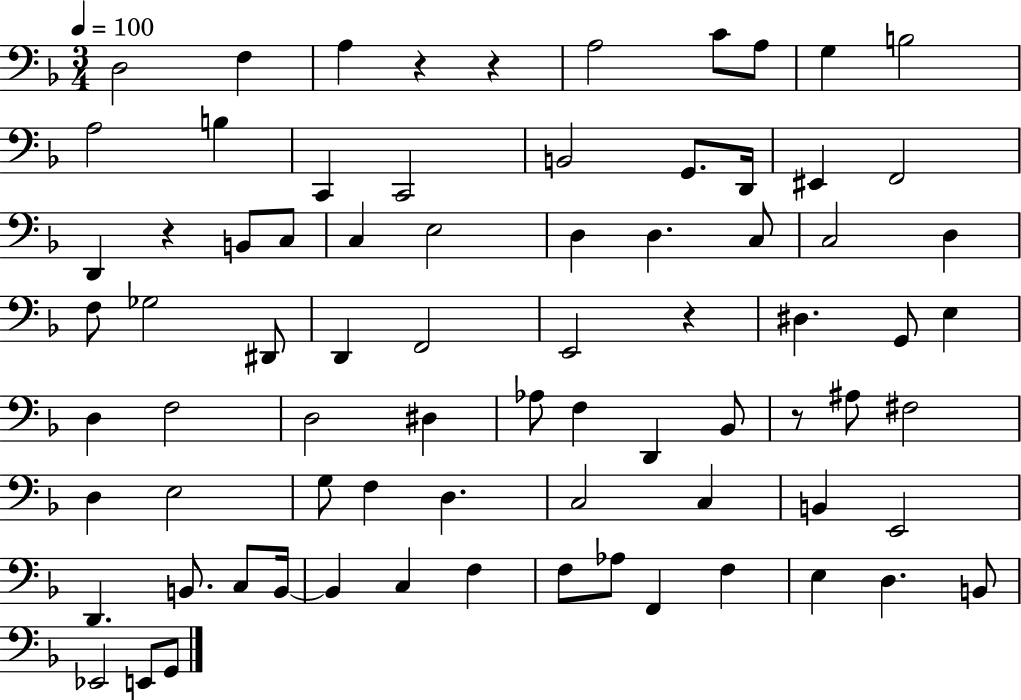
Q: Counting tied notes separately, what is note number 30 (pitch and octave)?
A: D#2